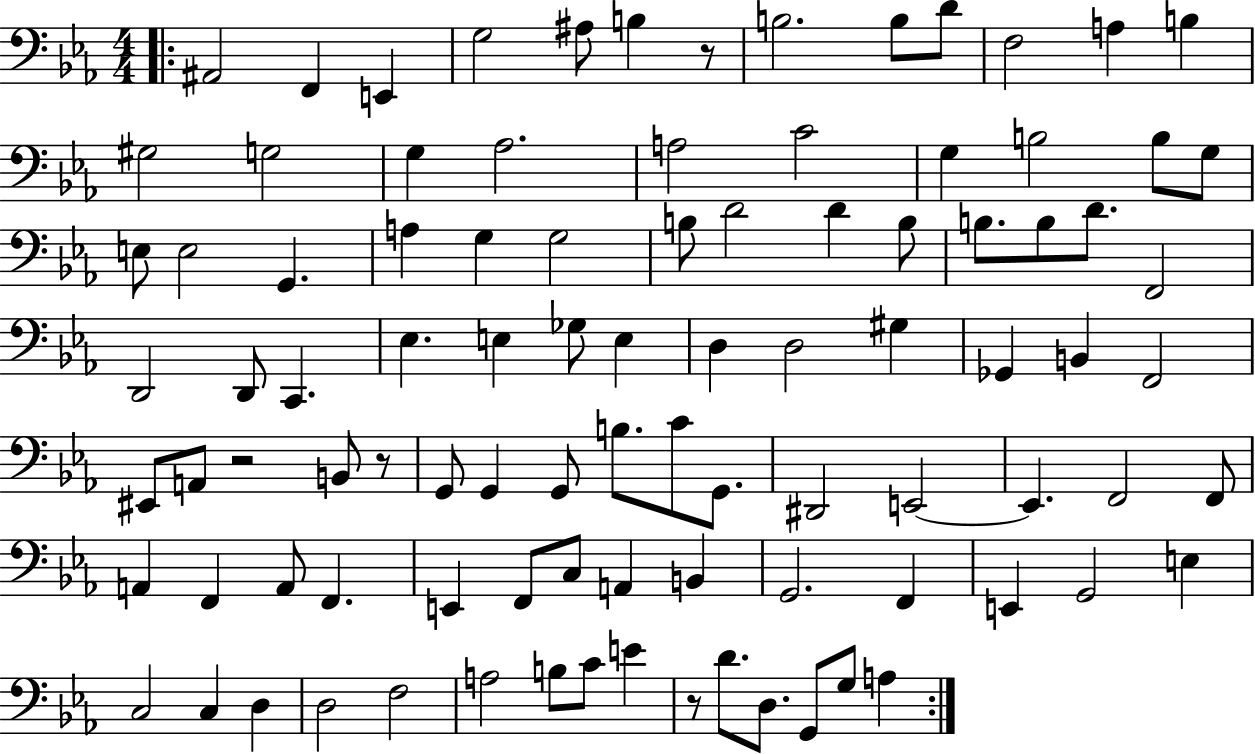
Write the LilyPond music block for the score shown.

{
  \clef bass
  \numericTimeSignature
  \time 4/4
  \key ees \major
  \repeat volta 2 { \bar ".|:" ais,2 f,4 e,4 | g2 ais8 b4 r8 | b2. b8 d'8 | f2 a4 b4 | \break gis2 g2 | g4 aes2. | a2 c'2 | g4 b2 b8 g8 | \break e8 e2 g,4. | a4 g4 g2 | b8 d'2 d'4 b8 | b8. b8 d'8. f,2 | \break d,2 d,8 c,4. | ees4. e4 ges8 e4 | d4 d2 gis4 | ges,4 b,4 f,2 | \break eis,8 a,8 r2 b,8 r8 | g,8 g,4 g,8 b8. c'8 g,8. | dis,2 e,2~ | e,4. f,2 f,8 | \break a,4 f,4 a,8 f,4. | e,4 f,8 c8 a,4 b,4 | g,2. f,4 | e,4 g,2 e4 | \break c2 c4 d4 | d2 f2 | a2 b8 c'8 e'4 | r8 d'8. d8. g,8 g8 a4 | \break }
}